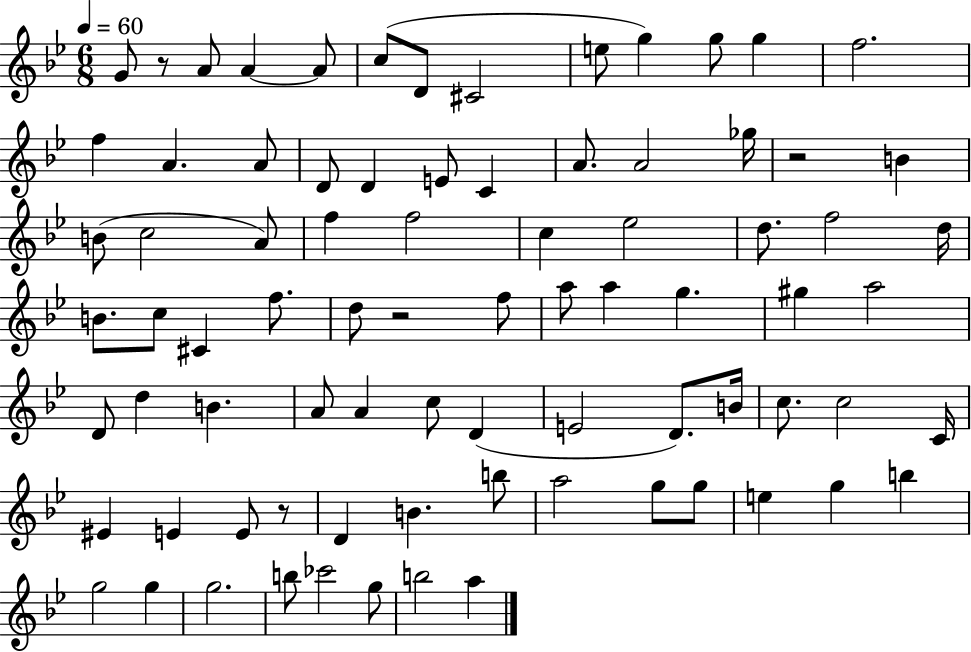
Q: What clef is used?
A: treble